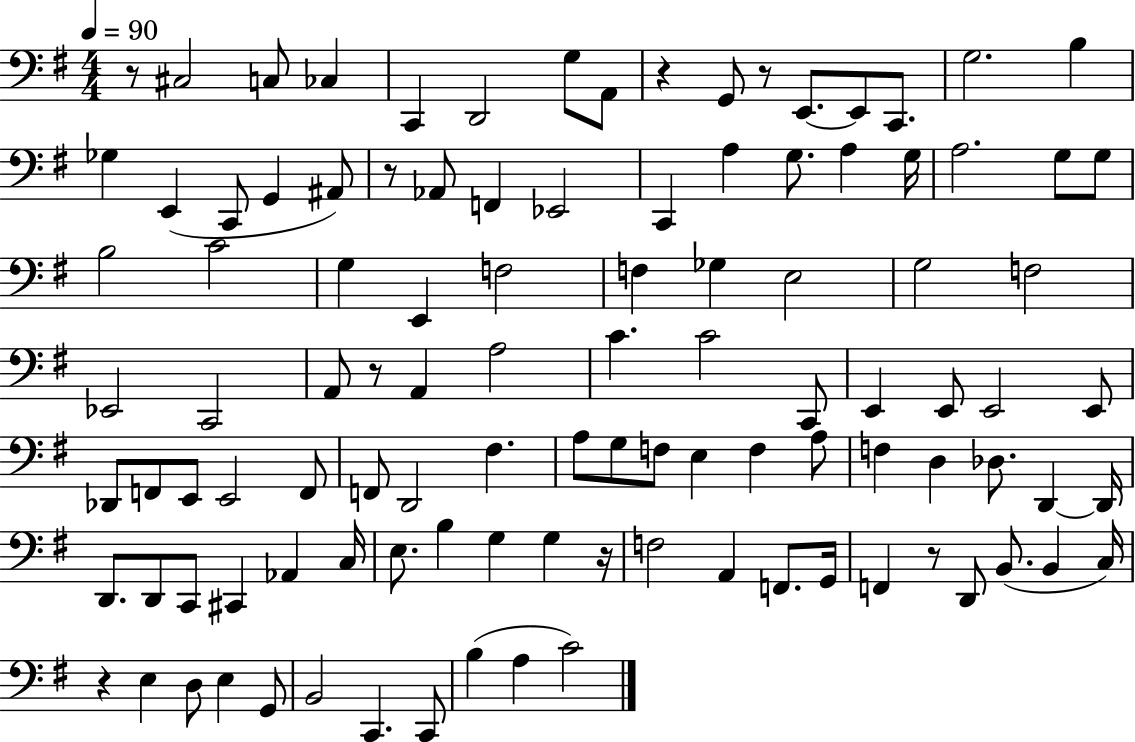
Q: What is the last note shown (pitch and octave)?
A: C4